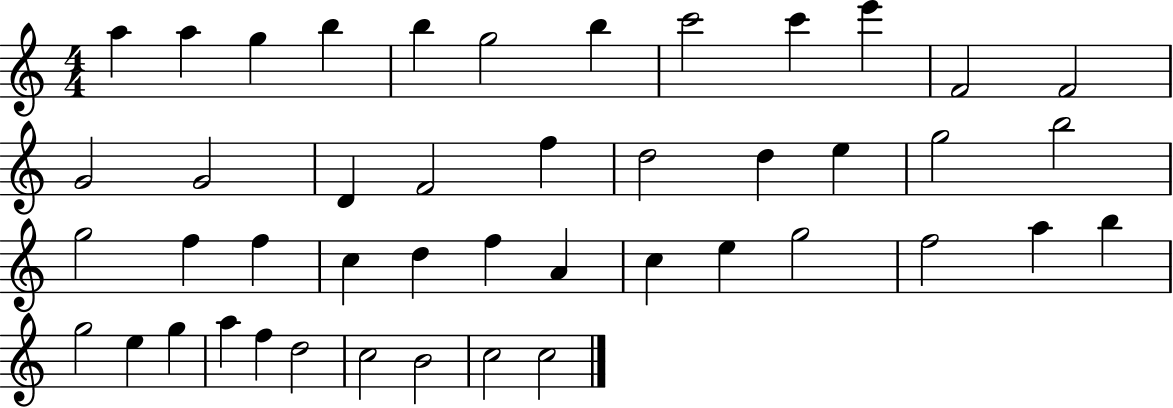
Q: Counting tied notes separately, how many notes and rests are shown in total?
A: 45